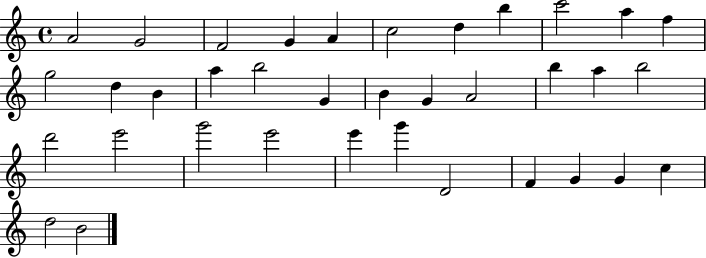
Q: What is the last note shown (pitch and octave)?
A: B4